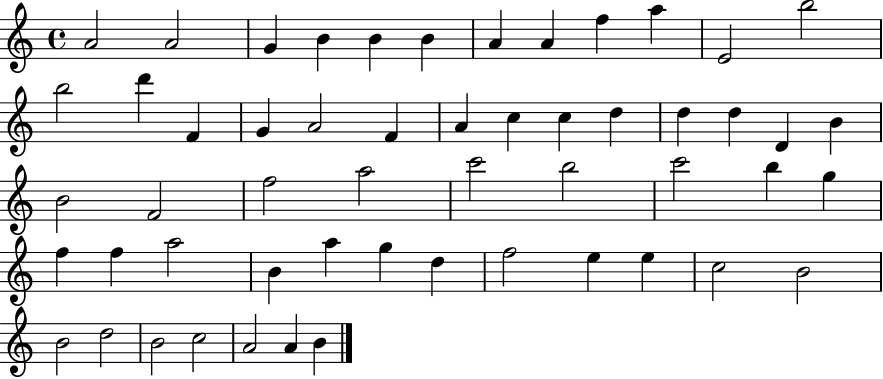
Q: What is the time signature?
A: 4/4